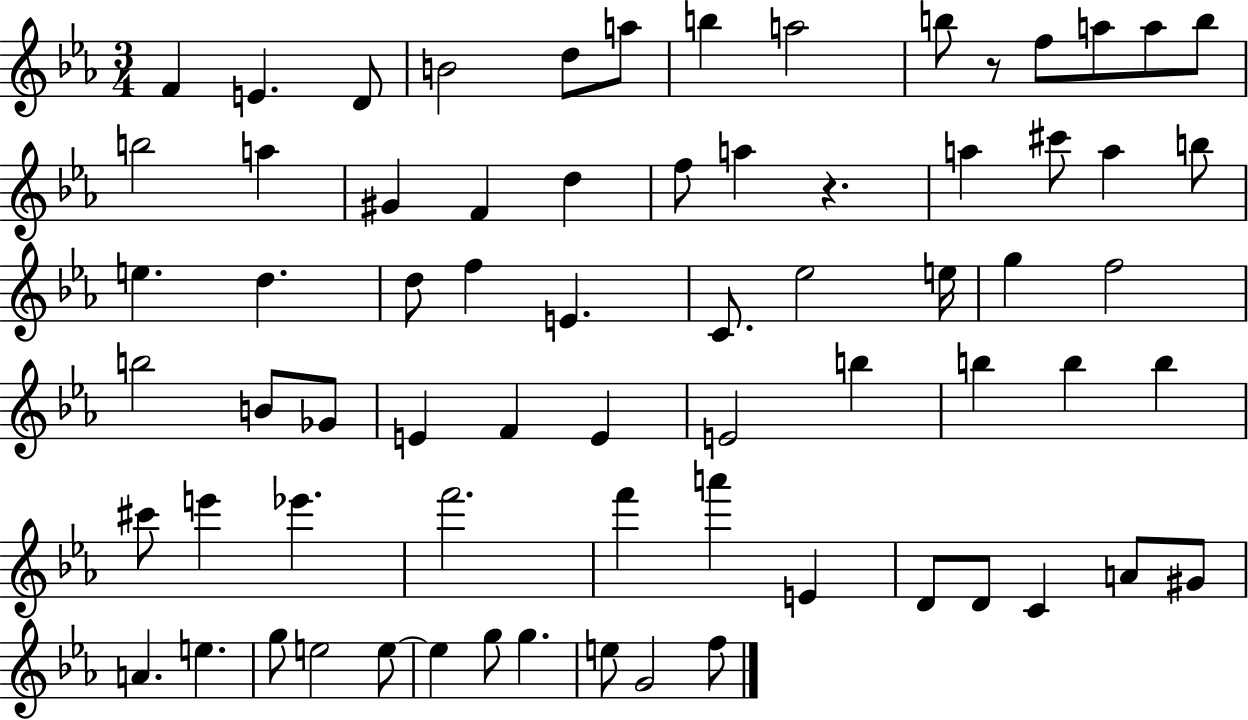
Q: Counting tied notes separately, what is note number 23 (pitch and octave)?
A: A5